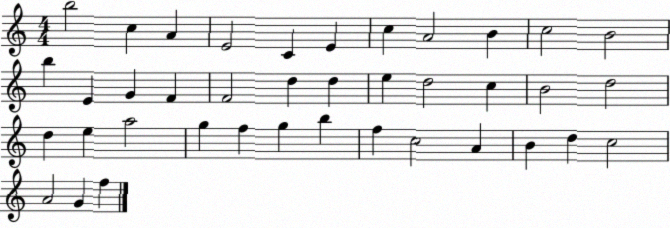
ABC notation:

X:1
T:
M:4/4
L:1/8
K:C
b4 c2 A2 | E4 C2 E2 | c2 A4 B2 | c4 B4 |
b2 E2 G2 F2 | F4 d2 d2 | e2 d4 c2 | B4 d4 |
d2 e2 a4 | g2 f2 g2 b2 | f2 c4 A2 | B2 d2 c4 |
A4 G2 f2 |]